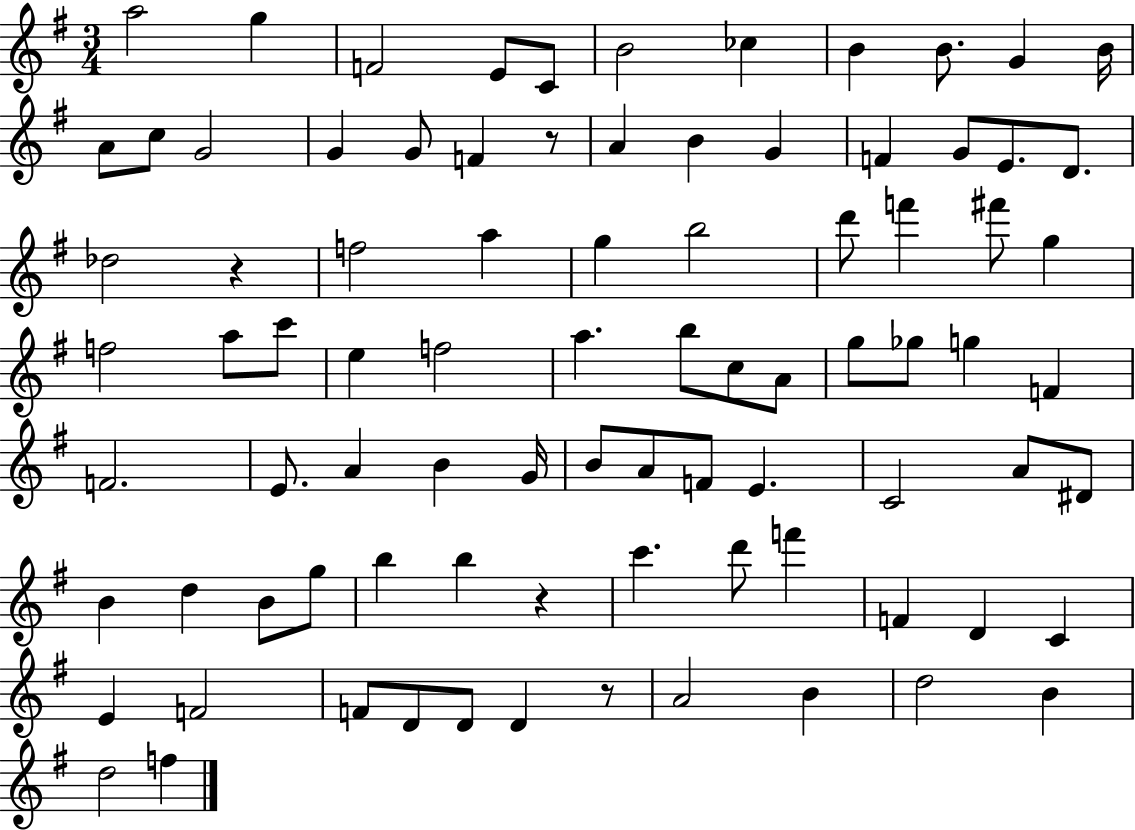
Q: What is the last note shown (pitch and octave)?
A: F5